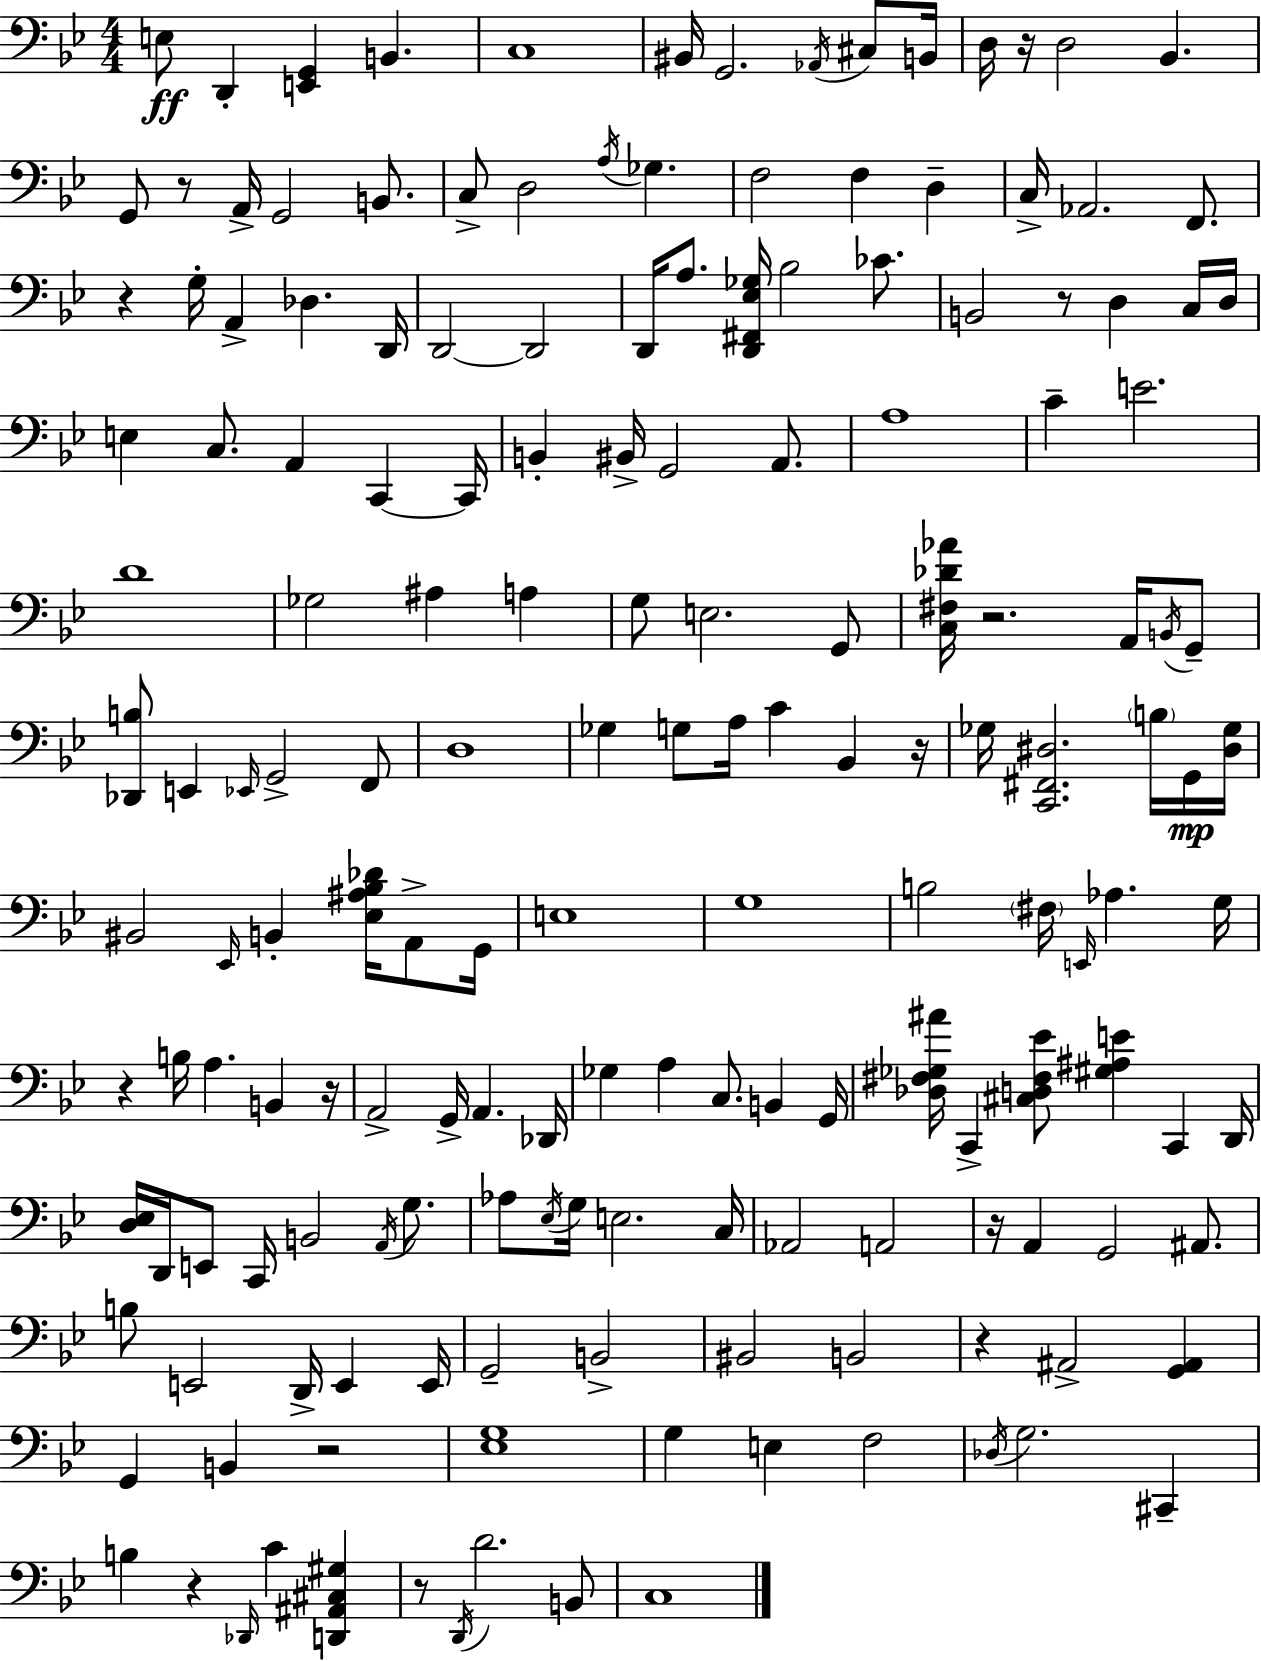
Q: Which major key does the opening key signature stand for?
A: Bb major